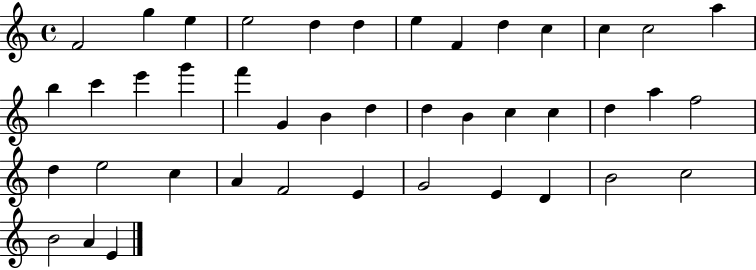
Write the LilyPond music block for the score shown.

{
  \clef treble
  \time 4/4
  \defaultTimeSignature
  \key c \major
  f'2 g''4 e''4 | e''2 d''4 d''4 | e''4 f'4 d''4 c''4 | c''4 c''2 a''4 | \break b''4 c'''4 e'''4 g'''4 | f'''4 g'4 b'4 d''4 | d''4 b'4 c''4 c''4 | d''4 a''4 f''2 | \break d''4 e''2 c''4 | a'4 f'2 e'4 | g'2 e'4 d'4 | b'2 c''2 | \break b'2 a'4 e'4 | \bar "|."
}